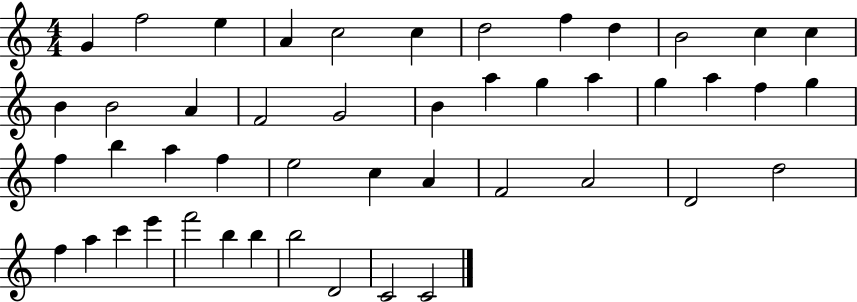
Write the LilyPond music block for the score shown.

{
  \clef treble
  \numericTimeSignature
  \time 4/4
  \key c \major
  g'4 f''2 e''4 | a'4 c''2 c''4 | d''2 f''4 d''4 | b'2 c''4 c''4 | \break b'4 b'2 a'4 | f'2 g'2 | b'4 a''4 g''4 a''4 | g''4 a''4 f''4 g''4 | \break f''4 b''4 a''4 f''4 | e''2 c''4 a'4 | f'2 a'2 | d'2 d''2 | \break f''4 a''4 c'''4 e'''4 | f'''2 b''4 b''4 | b''2 d'2 | c'2 c'2 | \break \bar "|."
}